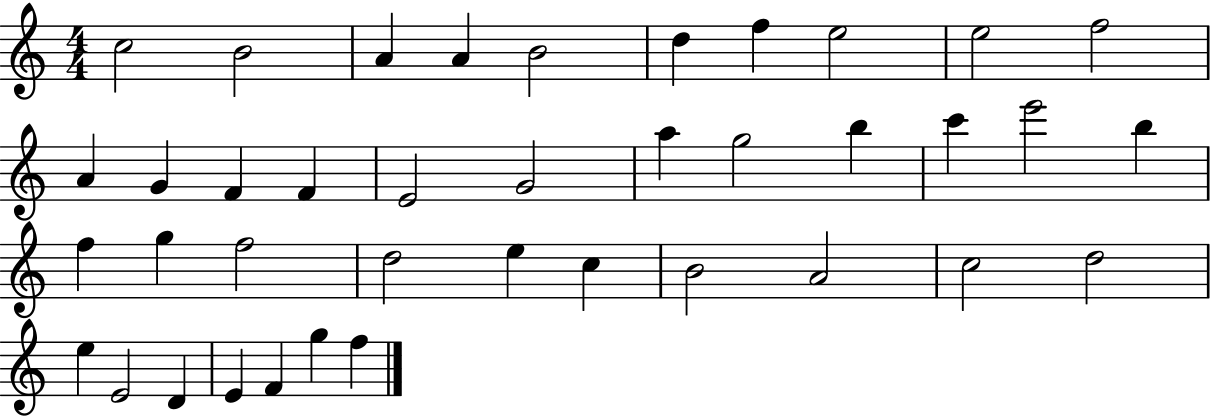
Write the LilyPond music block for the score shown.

{
  \clef treble
  \numericTimeSignature
  \time 4/4
  \key c \major
  c''2 b'2 | a'4 a'4 b'2 | d''4 f''4 e''2 | e''2 f''2 | \break a'4 g'4 f'4 f'4 | e'2 g'2 | a''4 g''2 b''4 | c'''4 e'''2 b''4 | \break f''4 g''4 f''2 | d''2 e''4 c''4 | b'2 a'2 | c''2 d''2 | \break e''4 e'2 d'4 | e'4 f'4 g''4 f''4 | \bar "|."
}